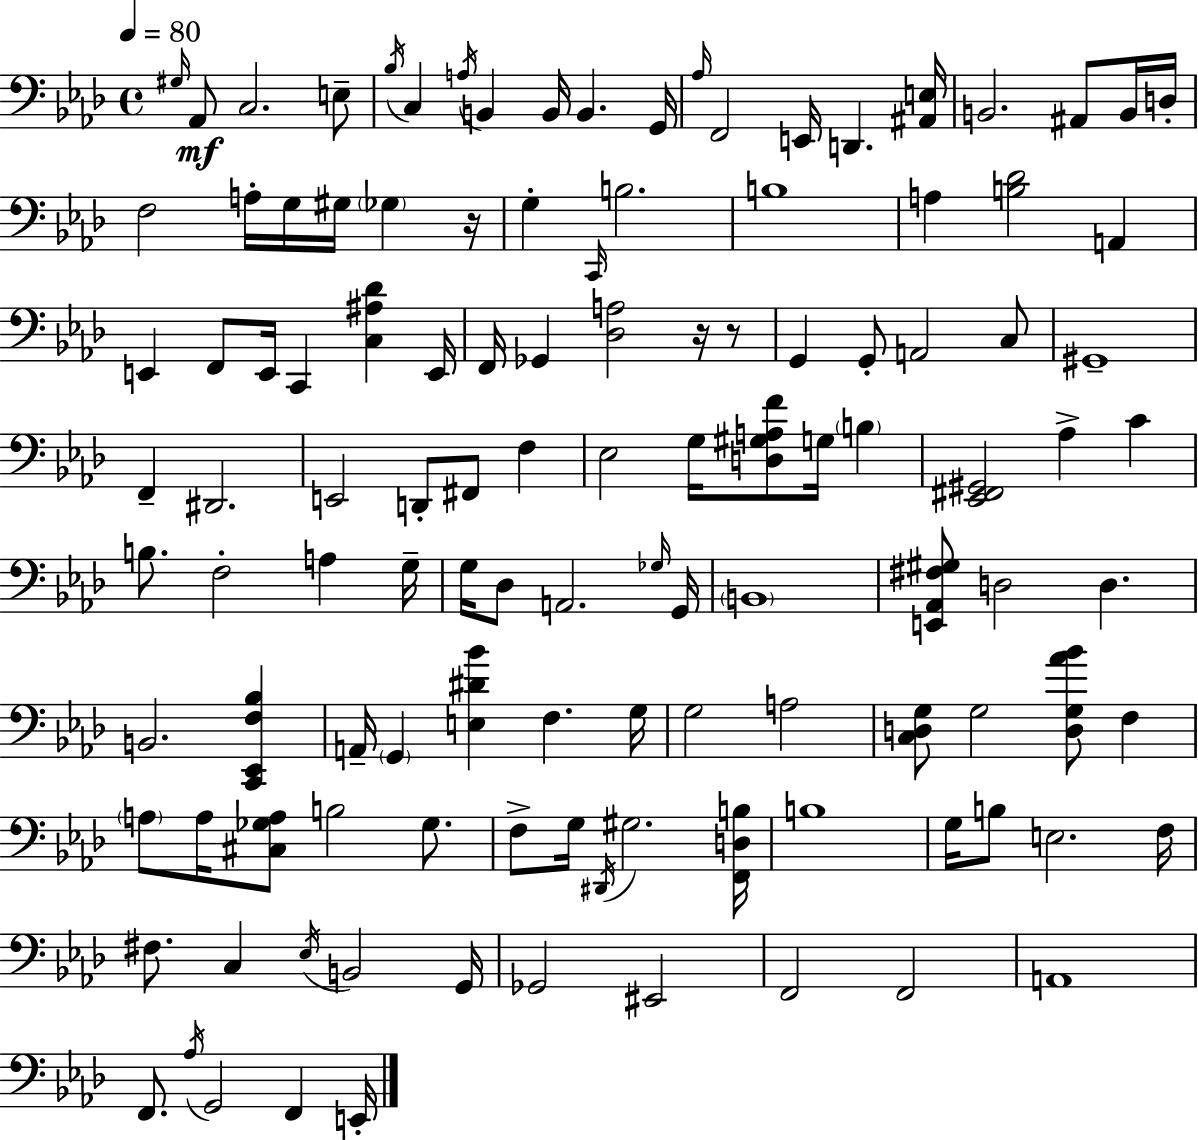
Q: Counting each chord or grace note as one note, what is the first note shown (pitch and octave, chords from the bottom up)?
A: G#3